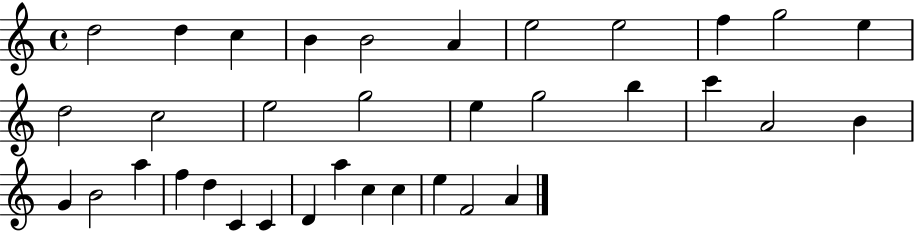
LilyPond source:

{
  \clef treble
  \time 4/4
  \defaultTimeSignature
  \key c \major
  d''2 d''4 c''4 | b'4 b'2 a'4 | e''2 e''2 | f''4 g''2 e''4 | \break d''2 c''2 | e''2 g''2 | e''4 g''2 b''4 | c'''4 a'2 b'4 | \break g'4 b'2 a''4 | f''4 d''4 c'4 c'4 | d'4 a''4 c''4 c''4 | e''4 f'2 a'4 | \break \bar "|."
}